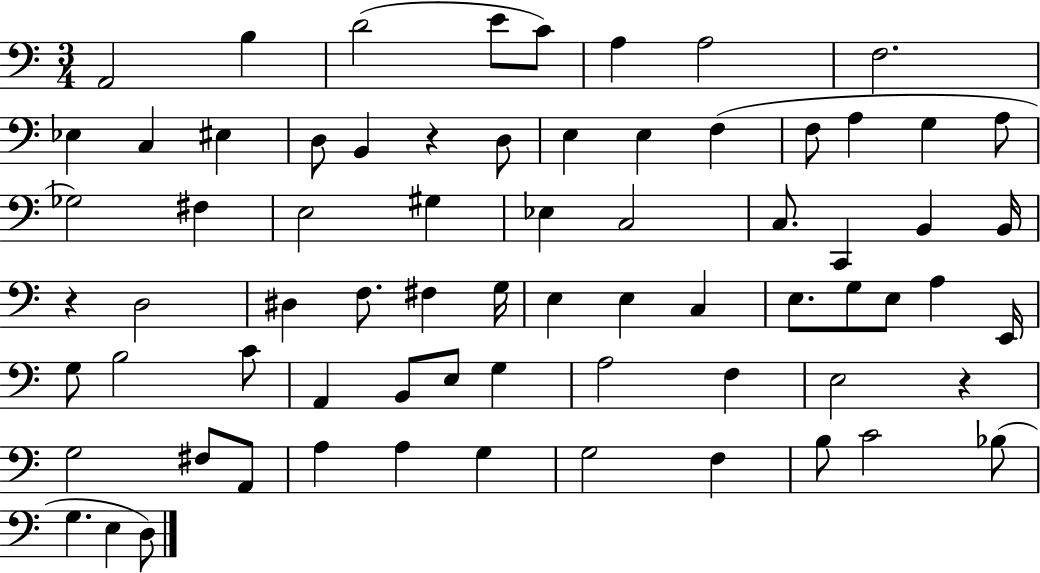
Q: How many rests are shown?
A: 3